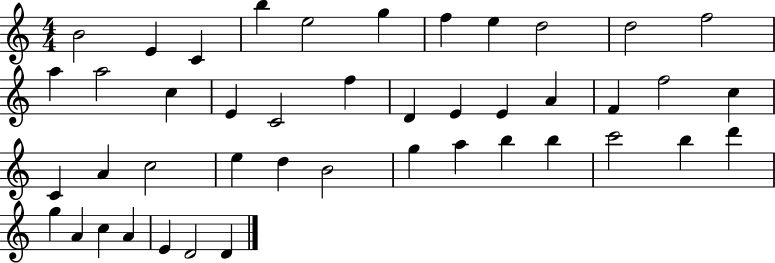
{
  \clef treble
  \numericTimeSignature
  \time 4/4
  \key c \major
  b'2 e'4 c'4 | b''4 e''2 g''4 | f''4 e''4 d''2 | d''2 f''2 | \break a''4 a''2 c''4 | e'4 c'2 f''4 | d'4 e'4 e'4 a'4 | f'4 f''2 c''4 | \break c'4 a'4 c''2 | e''4 d''4 b'2 | g''4 a''4 b''4 b''4 | c'''2 b''4 d'''4 | \break g''4 a'4 c''4 a'4 | e'4 d'2 d'4 | \bar "|."
}